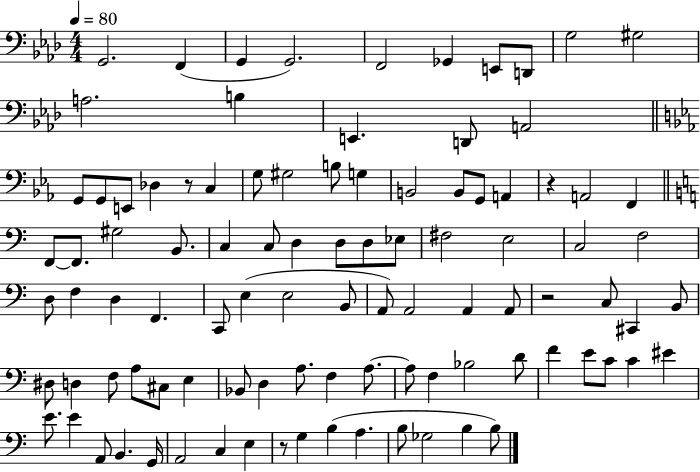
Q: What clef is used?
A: bass